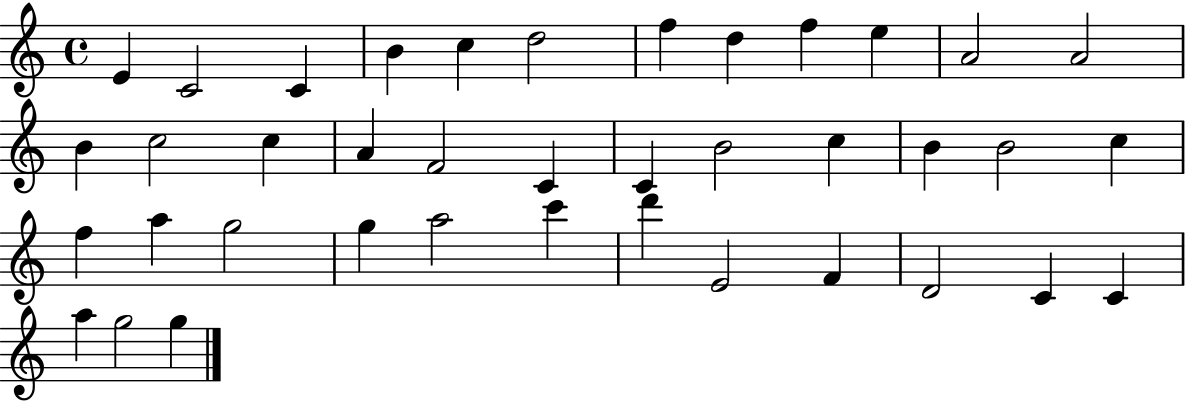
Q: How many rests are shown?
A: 0